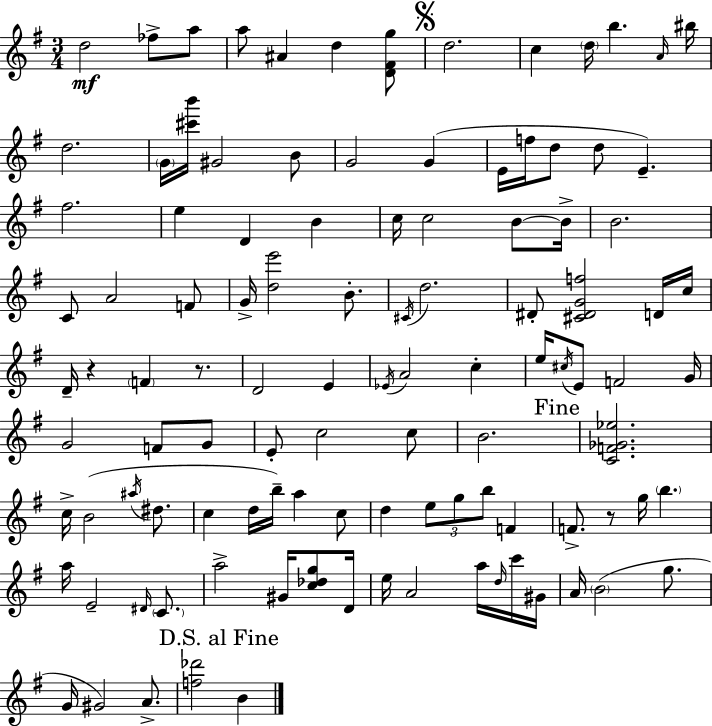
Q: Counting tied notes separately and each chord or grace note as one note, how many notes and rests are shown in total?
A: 108